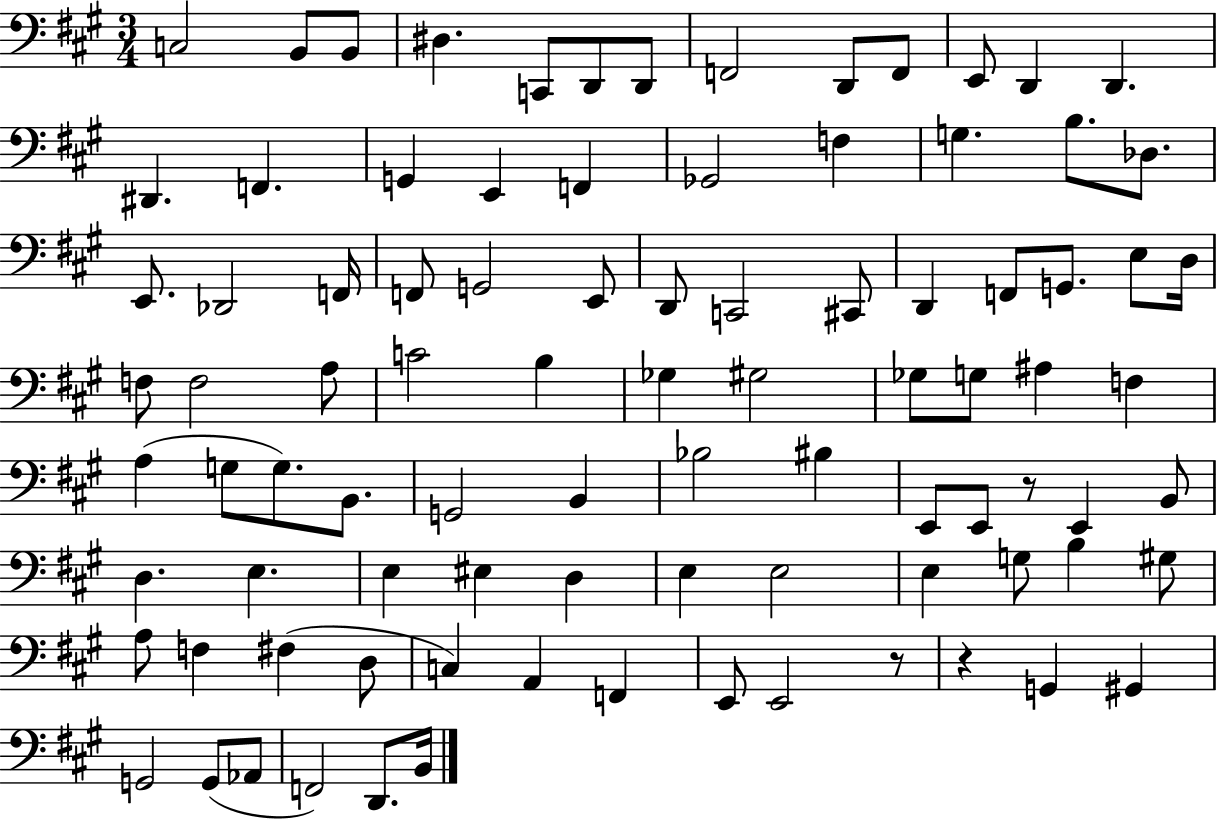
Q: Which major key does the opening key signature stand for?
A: A major